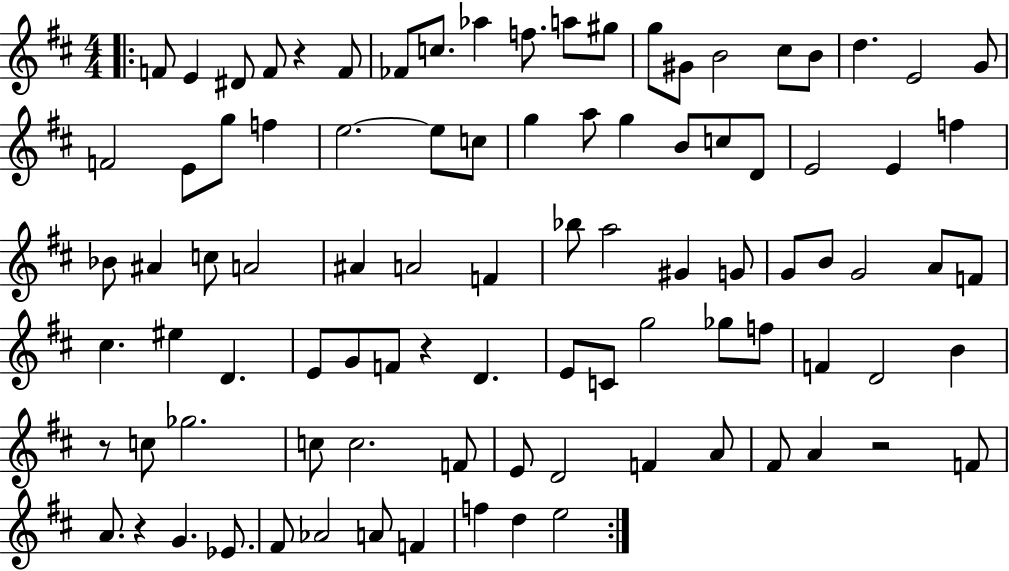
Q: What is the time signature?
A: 4/4